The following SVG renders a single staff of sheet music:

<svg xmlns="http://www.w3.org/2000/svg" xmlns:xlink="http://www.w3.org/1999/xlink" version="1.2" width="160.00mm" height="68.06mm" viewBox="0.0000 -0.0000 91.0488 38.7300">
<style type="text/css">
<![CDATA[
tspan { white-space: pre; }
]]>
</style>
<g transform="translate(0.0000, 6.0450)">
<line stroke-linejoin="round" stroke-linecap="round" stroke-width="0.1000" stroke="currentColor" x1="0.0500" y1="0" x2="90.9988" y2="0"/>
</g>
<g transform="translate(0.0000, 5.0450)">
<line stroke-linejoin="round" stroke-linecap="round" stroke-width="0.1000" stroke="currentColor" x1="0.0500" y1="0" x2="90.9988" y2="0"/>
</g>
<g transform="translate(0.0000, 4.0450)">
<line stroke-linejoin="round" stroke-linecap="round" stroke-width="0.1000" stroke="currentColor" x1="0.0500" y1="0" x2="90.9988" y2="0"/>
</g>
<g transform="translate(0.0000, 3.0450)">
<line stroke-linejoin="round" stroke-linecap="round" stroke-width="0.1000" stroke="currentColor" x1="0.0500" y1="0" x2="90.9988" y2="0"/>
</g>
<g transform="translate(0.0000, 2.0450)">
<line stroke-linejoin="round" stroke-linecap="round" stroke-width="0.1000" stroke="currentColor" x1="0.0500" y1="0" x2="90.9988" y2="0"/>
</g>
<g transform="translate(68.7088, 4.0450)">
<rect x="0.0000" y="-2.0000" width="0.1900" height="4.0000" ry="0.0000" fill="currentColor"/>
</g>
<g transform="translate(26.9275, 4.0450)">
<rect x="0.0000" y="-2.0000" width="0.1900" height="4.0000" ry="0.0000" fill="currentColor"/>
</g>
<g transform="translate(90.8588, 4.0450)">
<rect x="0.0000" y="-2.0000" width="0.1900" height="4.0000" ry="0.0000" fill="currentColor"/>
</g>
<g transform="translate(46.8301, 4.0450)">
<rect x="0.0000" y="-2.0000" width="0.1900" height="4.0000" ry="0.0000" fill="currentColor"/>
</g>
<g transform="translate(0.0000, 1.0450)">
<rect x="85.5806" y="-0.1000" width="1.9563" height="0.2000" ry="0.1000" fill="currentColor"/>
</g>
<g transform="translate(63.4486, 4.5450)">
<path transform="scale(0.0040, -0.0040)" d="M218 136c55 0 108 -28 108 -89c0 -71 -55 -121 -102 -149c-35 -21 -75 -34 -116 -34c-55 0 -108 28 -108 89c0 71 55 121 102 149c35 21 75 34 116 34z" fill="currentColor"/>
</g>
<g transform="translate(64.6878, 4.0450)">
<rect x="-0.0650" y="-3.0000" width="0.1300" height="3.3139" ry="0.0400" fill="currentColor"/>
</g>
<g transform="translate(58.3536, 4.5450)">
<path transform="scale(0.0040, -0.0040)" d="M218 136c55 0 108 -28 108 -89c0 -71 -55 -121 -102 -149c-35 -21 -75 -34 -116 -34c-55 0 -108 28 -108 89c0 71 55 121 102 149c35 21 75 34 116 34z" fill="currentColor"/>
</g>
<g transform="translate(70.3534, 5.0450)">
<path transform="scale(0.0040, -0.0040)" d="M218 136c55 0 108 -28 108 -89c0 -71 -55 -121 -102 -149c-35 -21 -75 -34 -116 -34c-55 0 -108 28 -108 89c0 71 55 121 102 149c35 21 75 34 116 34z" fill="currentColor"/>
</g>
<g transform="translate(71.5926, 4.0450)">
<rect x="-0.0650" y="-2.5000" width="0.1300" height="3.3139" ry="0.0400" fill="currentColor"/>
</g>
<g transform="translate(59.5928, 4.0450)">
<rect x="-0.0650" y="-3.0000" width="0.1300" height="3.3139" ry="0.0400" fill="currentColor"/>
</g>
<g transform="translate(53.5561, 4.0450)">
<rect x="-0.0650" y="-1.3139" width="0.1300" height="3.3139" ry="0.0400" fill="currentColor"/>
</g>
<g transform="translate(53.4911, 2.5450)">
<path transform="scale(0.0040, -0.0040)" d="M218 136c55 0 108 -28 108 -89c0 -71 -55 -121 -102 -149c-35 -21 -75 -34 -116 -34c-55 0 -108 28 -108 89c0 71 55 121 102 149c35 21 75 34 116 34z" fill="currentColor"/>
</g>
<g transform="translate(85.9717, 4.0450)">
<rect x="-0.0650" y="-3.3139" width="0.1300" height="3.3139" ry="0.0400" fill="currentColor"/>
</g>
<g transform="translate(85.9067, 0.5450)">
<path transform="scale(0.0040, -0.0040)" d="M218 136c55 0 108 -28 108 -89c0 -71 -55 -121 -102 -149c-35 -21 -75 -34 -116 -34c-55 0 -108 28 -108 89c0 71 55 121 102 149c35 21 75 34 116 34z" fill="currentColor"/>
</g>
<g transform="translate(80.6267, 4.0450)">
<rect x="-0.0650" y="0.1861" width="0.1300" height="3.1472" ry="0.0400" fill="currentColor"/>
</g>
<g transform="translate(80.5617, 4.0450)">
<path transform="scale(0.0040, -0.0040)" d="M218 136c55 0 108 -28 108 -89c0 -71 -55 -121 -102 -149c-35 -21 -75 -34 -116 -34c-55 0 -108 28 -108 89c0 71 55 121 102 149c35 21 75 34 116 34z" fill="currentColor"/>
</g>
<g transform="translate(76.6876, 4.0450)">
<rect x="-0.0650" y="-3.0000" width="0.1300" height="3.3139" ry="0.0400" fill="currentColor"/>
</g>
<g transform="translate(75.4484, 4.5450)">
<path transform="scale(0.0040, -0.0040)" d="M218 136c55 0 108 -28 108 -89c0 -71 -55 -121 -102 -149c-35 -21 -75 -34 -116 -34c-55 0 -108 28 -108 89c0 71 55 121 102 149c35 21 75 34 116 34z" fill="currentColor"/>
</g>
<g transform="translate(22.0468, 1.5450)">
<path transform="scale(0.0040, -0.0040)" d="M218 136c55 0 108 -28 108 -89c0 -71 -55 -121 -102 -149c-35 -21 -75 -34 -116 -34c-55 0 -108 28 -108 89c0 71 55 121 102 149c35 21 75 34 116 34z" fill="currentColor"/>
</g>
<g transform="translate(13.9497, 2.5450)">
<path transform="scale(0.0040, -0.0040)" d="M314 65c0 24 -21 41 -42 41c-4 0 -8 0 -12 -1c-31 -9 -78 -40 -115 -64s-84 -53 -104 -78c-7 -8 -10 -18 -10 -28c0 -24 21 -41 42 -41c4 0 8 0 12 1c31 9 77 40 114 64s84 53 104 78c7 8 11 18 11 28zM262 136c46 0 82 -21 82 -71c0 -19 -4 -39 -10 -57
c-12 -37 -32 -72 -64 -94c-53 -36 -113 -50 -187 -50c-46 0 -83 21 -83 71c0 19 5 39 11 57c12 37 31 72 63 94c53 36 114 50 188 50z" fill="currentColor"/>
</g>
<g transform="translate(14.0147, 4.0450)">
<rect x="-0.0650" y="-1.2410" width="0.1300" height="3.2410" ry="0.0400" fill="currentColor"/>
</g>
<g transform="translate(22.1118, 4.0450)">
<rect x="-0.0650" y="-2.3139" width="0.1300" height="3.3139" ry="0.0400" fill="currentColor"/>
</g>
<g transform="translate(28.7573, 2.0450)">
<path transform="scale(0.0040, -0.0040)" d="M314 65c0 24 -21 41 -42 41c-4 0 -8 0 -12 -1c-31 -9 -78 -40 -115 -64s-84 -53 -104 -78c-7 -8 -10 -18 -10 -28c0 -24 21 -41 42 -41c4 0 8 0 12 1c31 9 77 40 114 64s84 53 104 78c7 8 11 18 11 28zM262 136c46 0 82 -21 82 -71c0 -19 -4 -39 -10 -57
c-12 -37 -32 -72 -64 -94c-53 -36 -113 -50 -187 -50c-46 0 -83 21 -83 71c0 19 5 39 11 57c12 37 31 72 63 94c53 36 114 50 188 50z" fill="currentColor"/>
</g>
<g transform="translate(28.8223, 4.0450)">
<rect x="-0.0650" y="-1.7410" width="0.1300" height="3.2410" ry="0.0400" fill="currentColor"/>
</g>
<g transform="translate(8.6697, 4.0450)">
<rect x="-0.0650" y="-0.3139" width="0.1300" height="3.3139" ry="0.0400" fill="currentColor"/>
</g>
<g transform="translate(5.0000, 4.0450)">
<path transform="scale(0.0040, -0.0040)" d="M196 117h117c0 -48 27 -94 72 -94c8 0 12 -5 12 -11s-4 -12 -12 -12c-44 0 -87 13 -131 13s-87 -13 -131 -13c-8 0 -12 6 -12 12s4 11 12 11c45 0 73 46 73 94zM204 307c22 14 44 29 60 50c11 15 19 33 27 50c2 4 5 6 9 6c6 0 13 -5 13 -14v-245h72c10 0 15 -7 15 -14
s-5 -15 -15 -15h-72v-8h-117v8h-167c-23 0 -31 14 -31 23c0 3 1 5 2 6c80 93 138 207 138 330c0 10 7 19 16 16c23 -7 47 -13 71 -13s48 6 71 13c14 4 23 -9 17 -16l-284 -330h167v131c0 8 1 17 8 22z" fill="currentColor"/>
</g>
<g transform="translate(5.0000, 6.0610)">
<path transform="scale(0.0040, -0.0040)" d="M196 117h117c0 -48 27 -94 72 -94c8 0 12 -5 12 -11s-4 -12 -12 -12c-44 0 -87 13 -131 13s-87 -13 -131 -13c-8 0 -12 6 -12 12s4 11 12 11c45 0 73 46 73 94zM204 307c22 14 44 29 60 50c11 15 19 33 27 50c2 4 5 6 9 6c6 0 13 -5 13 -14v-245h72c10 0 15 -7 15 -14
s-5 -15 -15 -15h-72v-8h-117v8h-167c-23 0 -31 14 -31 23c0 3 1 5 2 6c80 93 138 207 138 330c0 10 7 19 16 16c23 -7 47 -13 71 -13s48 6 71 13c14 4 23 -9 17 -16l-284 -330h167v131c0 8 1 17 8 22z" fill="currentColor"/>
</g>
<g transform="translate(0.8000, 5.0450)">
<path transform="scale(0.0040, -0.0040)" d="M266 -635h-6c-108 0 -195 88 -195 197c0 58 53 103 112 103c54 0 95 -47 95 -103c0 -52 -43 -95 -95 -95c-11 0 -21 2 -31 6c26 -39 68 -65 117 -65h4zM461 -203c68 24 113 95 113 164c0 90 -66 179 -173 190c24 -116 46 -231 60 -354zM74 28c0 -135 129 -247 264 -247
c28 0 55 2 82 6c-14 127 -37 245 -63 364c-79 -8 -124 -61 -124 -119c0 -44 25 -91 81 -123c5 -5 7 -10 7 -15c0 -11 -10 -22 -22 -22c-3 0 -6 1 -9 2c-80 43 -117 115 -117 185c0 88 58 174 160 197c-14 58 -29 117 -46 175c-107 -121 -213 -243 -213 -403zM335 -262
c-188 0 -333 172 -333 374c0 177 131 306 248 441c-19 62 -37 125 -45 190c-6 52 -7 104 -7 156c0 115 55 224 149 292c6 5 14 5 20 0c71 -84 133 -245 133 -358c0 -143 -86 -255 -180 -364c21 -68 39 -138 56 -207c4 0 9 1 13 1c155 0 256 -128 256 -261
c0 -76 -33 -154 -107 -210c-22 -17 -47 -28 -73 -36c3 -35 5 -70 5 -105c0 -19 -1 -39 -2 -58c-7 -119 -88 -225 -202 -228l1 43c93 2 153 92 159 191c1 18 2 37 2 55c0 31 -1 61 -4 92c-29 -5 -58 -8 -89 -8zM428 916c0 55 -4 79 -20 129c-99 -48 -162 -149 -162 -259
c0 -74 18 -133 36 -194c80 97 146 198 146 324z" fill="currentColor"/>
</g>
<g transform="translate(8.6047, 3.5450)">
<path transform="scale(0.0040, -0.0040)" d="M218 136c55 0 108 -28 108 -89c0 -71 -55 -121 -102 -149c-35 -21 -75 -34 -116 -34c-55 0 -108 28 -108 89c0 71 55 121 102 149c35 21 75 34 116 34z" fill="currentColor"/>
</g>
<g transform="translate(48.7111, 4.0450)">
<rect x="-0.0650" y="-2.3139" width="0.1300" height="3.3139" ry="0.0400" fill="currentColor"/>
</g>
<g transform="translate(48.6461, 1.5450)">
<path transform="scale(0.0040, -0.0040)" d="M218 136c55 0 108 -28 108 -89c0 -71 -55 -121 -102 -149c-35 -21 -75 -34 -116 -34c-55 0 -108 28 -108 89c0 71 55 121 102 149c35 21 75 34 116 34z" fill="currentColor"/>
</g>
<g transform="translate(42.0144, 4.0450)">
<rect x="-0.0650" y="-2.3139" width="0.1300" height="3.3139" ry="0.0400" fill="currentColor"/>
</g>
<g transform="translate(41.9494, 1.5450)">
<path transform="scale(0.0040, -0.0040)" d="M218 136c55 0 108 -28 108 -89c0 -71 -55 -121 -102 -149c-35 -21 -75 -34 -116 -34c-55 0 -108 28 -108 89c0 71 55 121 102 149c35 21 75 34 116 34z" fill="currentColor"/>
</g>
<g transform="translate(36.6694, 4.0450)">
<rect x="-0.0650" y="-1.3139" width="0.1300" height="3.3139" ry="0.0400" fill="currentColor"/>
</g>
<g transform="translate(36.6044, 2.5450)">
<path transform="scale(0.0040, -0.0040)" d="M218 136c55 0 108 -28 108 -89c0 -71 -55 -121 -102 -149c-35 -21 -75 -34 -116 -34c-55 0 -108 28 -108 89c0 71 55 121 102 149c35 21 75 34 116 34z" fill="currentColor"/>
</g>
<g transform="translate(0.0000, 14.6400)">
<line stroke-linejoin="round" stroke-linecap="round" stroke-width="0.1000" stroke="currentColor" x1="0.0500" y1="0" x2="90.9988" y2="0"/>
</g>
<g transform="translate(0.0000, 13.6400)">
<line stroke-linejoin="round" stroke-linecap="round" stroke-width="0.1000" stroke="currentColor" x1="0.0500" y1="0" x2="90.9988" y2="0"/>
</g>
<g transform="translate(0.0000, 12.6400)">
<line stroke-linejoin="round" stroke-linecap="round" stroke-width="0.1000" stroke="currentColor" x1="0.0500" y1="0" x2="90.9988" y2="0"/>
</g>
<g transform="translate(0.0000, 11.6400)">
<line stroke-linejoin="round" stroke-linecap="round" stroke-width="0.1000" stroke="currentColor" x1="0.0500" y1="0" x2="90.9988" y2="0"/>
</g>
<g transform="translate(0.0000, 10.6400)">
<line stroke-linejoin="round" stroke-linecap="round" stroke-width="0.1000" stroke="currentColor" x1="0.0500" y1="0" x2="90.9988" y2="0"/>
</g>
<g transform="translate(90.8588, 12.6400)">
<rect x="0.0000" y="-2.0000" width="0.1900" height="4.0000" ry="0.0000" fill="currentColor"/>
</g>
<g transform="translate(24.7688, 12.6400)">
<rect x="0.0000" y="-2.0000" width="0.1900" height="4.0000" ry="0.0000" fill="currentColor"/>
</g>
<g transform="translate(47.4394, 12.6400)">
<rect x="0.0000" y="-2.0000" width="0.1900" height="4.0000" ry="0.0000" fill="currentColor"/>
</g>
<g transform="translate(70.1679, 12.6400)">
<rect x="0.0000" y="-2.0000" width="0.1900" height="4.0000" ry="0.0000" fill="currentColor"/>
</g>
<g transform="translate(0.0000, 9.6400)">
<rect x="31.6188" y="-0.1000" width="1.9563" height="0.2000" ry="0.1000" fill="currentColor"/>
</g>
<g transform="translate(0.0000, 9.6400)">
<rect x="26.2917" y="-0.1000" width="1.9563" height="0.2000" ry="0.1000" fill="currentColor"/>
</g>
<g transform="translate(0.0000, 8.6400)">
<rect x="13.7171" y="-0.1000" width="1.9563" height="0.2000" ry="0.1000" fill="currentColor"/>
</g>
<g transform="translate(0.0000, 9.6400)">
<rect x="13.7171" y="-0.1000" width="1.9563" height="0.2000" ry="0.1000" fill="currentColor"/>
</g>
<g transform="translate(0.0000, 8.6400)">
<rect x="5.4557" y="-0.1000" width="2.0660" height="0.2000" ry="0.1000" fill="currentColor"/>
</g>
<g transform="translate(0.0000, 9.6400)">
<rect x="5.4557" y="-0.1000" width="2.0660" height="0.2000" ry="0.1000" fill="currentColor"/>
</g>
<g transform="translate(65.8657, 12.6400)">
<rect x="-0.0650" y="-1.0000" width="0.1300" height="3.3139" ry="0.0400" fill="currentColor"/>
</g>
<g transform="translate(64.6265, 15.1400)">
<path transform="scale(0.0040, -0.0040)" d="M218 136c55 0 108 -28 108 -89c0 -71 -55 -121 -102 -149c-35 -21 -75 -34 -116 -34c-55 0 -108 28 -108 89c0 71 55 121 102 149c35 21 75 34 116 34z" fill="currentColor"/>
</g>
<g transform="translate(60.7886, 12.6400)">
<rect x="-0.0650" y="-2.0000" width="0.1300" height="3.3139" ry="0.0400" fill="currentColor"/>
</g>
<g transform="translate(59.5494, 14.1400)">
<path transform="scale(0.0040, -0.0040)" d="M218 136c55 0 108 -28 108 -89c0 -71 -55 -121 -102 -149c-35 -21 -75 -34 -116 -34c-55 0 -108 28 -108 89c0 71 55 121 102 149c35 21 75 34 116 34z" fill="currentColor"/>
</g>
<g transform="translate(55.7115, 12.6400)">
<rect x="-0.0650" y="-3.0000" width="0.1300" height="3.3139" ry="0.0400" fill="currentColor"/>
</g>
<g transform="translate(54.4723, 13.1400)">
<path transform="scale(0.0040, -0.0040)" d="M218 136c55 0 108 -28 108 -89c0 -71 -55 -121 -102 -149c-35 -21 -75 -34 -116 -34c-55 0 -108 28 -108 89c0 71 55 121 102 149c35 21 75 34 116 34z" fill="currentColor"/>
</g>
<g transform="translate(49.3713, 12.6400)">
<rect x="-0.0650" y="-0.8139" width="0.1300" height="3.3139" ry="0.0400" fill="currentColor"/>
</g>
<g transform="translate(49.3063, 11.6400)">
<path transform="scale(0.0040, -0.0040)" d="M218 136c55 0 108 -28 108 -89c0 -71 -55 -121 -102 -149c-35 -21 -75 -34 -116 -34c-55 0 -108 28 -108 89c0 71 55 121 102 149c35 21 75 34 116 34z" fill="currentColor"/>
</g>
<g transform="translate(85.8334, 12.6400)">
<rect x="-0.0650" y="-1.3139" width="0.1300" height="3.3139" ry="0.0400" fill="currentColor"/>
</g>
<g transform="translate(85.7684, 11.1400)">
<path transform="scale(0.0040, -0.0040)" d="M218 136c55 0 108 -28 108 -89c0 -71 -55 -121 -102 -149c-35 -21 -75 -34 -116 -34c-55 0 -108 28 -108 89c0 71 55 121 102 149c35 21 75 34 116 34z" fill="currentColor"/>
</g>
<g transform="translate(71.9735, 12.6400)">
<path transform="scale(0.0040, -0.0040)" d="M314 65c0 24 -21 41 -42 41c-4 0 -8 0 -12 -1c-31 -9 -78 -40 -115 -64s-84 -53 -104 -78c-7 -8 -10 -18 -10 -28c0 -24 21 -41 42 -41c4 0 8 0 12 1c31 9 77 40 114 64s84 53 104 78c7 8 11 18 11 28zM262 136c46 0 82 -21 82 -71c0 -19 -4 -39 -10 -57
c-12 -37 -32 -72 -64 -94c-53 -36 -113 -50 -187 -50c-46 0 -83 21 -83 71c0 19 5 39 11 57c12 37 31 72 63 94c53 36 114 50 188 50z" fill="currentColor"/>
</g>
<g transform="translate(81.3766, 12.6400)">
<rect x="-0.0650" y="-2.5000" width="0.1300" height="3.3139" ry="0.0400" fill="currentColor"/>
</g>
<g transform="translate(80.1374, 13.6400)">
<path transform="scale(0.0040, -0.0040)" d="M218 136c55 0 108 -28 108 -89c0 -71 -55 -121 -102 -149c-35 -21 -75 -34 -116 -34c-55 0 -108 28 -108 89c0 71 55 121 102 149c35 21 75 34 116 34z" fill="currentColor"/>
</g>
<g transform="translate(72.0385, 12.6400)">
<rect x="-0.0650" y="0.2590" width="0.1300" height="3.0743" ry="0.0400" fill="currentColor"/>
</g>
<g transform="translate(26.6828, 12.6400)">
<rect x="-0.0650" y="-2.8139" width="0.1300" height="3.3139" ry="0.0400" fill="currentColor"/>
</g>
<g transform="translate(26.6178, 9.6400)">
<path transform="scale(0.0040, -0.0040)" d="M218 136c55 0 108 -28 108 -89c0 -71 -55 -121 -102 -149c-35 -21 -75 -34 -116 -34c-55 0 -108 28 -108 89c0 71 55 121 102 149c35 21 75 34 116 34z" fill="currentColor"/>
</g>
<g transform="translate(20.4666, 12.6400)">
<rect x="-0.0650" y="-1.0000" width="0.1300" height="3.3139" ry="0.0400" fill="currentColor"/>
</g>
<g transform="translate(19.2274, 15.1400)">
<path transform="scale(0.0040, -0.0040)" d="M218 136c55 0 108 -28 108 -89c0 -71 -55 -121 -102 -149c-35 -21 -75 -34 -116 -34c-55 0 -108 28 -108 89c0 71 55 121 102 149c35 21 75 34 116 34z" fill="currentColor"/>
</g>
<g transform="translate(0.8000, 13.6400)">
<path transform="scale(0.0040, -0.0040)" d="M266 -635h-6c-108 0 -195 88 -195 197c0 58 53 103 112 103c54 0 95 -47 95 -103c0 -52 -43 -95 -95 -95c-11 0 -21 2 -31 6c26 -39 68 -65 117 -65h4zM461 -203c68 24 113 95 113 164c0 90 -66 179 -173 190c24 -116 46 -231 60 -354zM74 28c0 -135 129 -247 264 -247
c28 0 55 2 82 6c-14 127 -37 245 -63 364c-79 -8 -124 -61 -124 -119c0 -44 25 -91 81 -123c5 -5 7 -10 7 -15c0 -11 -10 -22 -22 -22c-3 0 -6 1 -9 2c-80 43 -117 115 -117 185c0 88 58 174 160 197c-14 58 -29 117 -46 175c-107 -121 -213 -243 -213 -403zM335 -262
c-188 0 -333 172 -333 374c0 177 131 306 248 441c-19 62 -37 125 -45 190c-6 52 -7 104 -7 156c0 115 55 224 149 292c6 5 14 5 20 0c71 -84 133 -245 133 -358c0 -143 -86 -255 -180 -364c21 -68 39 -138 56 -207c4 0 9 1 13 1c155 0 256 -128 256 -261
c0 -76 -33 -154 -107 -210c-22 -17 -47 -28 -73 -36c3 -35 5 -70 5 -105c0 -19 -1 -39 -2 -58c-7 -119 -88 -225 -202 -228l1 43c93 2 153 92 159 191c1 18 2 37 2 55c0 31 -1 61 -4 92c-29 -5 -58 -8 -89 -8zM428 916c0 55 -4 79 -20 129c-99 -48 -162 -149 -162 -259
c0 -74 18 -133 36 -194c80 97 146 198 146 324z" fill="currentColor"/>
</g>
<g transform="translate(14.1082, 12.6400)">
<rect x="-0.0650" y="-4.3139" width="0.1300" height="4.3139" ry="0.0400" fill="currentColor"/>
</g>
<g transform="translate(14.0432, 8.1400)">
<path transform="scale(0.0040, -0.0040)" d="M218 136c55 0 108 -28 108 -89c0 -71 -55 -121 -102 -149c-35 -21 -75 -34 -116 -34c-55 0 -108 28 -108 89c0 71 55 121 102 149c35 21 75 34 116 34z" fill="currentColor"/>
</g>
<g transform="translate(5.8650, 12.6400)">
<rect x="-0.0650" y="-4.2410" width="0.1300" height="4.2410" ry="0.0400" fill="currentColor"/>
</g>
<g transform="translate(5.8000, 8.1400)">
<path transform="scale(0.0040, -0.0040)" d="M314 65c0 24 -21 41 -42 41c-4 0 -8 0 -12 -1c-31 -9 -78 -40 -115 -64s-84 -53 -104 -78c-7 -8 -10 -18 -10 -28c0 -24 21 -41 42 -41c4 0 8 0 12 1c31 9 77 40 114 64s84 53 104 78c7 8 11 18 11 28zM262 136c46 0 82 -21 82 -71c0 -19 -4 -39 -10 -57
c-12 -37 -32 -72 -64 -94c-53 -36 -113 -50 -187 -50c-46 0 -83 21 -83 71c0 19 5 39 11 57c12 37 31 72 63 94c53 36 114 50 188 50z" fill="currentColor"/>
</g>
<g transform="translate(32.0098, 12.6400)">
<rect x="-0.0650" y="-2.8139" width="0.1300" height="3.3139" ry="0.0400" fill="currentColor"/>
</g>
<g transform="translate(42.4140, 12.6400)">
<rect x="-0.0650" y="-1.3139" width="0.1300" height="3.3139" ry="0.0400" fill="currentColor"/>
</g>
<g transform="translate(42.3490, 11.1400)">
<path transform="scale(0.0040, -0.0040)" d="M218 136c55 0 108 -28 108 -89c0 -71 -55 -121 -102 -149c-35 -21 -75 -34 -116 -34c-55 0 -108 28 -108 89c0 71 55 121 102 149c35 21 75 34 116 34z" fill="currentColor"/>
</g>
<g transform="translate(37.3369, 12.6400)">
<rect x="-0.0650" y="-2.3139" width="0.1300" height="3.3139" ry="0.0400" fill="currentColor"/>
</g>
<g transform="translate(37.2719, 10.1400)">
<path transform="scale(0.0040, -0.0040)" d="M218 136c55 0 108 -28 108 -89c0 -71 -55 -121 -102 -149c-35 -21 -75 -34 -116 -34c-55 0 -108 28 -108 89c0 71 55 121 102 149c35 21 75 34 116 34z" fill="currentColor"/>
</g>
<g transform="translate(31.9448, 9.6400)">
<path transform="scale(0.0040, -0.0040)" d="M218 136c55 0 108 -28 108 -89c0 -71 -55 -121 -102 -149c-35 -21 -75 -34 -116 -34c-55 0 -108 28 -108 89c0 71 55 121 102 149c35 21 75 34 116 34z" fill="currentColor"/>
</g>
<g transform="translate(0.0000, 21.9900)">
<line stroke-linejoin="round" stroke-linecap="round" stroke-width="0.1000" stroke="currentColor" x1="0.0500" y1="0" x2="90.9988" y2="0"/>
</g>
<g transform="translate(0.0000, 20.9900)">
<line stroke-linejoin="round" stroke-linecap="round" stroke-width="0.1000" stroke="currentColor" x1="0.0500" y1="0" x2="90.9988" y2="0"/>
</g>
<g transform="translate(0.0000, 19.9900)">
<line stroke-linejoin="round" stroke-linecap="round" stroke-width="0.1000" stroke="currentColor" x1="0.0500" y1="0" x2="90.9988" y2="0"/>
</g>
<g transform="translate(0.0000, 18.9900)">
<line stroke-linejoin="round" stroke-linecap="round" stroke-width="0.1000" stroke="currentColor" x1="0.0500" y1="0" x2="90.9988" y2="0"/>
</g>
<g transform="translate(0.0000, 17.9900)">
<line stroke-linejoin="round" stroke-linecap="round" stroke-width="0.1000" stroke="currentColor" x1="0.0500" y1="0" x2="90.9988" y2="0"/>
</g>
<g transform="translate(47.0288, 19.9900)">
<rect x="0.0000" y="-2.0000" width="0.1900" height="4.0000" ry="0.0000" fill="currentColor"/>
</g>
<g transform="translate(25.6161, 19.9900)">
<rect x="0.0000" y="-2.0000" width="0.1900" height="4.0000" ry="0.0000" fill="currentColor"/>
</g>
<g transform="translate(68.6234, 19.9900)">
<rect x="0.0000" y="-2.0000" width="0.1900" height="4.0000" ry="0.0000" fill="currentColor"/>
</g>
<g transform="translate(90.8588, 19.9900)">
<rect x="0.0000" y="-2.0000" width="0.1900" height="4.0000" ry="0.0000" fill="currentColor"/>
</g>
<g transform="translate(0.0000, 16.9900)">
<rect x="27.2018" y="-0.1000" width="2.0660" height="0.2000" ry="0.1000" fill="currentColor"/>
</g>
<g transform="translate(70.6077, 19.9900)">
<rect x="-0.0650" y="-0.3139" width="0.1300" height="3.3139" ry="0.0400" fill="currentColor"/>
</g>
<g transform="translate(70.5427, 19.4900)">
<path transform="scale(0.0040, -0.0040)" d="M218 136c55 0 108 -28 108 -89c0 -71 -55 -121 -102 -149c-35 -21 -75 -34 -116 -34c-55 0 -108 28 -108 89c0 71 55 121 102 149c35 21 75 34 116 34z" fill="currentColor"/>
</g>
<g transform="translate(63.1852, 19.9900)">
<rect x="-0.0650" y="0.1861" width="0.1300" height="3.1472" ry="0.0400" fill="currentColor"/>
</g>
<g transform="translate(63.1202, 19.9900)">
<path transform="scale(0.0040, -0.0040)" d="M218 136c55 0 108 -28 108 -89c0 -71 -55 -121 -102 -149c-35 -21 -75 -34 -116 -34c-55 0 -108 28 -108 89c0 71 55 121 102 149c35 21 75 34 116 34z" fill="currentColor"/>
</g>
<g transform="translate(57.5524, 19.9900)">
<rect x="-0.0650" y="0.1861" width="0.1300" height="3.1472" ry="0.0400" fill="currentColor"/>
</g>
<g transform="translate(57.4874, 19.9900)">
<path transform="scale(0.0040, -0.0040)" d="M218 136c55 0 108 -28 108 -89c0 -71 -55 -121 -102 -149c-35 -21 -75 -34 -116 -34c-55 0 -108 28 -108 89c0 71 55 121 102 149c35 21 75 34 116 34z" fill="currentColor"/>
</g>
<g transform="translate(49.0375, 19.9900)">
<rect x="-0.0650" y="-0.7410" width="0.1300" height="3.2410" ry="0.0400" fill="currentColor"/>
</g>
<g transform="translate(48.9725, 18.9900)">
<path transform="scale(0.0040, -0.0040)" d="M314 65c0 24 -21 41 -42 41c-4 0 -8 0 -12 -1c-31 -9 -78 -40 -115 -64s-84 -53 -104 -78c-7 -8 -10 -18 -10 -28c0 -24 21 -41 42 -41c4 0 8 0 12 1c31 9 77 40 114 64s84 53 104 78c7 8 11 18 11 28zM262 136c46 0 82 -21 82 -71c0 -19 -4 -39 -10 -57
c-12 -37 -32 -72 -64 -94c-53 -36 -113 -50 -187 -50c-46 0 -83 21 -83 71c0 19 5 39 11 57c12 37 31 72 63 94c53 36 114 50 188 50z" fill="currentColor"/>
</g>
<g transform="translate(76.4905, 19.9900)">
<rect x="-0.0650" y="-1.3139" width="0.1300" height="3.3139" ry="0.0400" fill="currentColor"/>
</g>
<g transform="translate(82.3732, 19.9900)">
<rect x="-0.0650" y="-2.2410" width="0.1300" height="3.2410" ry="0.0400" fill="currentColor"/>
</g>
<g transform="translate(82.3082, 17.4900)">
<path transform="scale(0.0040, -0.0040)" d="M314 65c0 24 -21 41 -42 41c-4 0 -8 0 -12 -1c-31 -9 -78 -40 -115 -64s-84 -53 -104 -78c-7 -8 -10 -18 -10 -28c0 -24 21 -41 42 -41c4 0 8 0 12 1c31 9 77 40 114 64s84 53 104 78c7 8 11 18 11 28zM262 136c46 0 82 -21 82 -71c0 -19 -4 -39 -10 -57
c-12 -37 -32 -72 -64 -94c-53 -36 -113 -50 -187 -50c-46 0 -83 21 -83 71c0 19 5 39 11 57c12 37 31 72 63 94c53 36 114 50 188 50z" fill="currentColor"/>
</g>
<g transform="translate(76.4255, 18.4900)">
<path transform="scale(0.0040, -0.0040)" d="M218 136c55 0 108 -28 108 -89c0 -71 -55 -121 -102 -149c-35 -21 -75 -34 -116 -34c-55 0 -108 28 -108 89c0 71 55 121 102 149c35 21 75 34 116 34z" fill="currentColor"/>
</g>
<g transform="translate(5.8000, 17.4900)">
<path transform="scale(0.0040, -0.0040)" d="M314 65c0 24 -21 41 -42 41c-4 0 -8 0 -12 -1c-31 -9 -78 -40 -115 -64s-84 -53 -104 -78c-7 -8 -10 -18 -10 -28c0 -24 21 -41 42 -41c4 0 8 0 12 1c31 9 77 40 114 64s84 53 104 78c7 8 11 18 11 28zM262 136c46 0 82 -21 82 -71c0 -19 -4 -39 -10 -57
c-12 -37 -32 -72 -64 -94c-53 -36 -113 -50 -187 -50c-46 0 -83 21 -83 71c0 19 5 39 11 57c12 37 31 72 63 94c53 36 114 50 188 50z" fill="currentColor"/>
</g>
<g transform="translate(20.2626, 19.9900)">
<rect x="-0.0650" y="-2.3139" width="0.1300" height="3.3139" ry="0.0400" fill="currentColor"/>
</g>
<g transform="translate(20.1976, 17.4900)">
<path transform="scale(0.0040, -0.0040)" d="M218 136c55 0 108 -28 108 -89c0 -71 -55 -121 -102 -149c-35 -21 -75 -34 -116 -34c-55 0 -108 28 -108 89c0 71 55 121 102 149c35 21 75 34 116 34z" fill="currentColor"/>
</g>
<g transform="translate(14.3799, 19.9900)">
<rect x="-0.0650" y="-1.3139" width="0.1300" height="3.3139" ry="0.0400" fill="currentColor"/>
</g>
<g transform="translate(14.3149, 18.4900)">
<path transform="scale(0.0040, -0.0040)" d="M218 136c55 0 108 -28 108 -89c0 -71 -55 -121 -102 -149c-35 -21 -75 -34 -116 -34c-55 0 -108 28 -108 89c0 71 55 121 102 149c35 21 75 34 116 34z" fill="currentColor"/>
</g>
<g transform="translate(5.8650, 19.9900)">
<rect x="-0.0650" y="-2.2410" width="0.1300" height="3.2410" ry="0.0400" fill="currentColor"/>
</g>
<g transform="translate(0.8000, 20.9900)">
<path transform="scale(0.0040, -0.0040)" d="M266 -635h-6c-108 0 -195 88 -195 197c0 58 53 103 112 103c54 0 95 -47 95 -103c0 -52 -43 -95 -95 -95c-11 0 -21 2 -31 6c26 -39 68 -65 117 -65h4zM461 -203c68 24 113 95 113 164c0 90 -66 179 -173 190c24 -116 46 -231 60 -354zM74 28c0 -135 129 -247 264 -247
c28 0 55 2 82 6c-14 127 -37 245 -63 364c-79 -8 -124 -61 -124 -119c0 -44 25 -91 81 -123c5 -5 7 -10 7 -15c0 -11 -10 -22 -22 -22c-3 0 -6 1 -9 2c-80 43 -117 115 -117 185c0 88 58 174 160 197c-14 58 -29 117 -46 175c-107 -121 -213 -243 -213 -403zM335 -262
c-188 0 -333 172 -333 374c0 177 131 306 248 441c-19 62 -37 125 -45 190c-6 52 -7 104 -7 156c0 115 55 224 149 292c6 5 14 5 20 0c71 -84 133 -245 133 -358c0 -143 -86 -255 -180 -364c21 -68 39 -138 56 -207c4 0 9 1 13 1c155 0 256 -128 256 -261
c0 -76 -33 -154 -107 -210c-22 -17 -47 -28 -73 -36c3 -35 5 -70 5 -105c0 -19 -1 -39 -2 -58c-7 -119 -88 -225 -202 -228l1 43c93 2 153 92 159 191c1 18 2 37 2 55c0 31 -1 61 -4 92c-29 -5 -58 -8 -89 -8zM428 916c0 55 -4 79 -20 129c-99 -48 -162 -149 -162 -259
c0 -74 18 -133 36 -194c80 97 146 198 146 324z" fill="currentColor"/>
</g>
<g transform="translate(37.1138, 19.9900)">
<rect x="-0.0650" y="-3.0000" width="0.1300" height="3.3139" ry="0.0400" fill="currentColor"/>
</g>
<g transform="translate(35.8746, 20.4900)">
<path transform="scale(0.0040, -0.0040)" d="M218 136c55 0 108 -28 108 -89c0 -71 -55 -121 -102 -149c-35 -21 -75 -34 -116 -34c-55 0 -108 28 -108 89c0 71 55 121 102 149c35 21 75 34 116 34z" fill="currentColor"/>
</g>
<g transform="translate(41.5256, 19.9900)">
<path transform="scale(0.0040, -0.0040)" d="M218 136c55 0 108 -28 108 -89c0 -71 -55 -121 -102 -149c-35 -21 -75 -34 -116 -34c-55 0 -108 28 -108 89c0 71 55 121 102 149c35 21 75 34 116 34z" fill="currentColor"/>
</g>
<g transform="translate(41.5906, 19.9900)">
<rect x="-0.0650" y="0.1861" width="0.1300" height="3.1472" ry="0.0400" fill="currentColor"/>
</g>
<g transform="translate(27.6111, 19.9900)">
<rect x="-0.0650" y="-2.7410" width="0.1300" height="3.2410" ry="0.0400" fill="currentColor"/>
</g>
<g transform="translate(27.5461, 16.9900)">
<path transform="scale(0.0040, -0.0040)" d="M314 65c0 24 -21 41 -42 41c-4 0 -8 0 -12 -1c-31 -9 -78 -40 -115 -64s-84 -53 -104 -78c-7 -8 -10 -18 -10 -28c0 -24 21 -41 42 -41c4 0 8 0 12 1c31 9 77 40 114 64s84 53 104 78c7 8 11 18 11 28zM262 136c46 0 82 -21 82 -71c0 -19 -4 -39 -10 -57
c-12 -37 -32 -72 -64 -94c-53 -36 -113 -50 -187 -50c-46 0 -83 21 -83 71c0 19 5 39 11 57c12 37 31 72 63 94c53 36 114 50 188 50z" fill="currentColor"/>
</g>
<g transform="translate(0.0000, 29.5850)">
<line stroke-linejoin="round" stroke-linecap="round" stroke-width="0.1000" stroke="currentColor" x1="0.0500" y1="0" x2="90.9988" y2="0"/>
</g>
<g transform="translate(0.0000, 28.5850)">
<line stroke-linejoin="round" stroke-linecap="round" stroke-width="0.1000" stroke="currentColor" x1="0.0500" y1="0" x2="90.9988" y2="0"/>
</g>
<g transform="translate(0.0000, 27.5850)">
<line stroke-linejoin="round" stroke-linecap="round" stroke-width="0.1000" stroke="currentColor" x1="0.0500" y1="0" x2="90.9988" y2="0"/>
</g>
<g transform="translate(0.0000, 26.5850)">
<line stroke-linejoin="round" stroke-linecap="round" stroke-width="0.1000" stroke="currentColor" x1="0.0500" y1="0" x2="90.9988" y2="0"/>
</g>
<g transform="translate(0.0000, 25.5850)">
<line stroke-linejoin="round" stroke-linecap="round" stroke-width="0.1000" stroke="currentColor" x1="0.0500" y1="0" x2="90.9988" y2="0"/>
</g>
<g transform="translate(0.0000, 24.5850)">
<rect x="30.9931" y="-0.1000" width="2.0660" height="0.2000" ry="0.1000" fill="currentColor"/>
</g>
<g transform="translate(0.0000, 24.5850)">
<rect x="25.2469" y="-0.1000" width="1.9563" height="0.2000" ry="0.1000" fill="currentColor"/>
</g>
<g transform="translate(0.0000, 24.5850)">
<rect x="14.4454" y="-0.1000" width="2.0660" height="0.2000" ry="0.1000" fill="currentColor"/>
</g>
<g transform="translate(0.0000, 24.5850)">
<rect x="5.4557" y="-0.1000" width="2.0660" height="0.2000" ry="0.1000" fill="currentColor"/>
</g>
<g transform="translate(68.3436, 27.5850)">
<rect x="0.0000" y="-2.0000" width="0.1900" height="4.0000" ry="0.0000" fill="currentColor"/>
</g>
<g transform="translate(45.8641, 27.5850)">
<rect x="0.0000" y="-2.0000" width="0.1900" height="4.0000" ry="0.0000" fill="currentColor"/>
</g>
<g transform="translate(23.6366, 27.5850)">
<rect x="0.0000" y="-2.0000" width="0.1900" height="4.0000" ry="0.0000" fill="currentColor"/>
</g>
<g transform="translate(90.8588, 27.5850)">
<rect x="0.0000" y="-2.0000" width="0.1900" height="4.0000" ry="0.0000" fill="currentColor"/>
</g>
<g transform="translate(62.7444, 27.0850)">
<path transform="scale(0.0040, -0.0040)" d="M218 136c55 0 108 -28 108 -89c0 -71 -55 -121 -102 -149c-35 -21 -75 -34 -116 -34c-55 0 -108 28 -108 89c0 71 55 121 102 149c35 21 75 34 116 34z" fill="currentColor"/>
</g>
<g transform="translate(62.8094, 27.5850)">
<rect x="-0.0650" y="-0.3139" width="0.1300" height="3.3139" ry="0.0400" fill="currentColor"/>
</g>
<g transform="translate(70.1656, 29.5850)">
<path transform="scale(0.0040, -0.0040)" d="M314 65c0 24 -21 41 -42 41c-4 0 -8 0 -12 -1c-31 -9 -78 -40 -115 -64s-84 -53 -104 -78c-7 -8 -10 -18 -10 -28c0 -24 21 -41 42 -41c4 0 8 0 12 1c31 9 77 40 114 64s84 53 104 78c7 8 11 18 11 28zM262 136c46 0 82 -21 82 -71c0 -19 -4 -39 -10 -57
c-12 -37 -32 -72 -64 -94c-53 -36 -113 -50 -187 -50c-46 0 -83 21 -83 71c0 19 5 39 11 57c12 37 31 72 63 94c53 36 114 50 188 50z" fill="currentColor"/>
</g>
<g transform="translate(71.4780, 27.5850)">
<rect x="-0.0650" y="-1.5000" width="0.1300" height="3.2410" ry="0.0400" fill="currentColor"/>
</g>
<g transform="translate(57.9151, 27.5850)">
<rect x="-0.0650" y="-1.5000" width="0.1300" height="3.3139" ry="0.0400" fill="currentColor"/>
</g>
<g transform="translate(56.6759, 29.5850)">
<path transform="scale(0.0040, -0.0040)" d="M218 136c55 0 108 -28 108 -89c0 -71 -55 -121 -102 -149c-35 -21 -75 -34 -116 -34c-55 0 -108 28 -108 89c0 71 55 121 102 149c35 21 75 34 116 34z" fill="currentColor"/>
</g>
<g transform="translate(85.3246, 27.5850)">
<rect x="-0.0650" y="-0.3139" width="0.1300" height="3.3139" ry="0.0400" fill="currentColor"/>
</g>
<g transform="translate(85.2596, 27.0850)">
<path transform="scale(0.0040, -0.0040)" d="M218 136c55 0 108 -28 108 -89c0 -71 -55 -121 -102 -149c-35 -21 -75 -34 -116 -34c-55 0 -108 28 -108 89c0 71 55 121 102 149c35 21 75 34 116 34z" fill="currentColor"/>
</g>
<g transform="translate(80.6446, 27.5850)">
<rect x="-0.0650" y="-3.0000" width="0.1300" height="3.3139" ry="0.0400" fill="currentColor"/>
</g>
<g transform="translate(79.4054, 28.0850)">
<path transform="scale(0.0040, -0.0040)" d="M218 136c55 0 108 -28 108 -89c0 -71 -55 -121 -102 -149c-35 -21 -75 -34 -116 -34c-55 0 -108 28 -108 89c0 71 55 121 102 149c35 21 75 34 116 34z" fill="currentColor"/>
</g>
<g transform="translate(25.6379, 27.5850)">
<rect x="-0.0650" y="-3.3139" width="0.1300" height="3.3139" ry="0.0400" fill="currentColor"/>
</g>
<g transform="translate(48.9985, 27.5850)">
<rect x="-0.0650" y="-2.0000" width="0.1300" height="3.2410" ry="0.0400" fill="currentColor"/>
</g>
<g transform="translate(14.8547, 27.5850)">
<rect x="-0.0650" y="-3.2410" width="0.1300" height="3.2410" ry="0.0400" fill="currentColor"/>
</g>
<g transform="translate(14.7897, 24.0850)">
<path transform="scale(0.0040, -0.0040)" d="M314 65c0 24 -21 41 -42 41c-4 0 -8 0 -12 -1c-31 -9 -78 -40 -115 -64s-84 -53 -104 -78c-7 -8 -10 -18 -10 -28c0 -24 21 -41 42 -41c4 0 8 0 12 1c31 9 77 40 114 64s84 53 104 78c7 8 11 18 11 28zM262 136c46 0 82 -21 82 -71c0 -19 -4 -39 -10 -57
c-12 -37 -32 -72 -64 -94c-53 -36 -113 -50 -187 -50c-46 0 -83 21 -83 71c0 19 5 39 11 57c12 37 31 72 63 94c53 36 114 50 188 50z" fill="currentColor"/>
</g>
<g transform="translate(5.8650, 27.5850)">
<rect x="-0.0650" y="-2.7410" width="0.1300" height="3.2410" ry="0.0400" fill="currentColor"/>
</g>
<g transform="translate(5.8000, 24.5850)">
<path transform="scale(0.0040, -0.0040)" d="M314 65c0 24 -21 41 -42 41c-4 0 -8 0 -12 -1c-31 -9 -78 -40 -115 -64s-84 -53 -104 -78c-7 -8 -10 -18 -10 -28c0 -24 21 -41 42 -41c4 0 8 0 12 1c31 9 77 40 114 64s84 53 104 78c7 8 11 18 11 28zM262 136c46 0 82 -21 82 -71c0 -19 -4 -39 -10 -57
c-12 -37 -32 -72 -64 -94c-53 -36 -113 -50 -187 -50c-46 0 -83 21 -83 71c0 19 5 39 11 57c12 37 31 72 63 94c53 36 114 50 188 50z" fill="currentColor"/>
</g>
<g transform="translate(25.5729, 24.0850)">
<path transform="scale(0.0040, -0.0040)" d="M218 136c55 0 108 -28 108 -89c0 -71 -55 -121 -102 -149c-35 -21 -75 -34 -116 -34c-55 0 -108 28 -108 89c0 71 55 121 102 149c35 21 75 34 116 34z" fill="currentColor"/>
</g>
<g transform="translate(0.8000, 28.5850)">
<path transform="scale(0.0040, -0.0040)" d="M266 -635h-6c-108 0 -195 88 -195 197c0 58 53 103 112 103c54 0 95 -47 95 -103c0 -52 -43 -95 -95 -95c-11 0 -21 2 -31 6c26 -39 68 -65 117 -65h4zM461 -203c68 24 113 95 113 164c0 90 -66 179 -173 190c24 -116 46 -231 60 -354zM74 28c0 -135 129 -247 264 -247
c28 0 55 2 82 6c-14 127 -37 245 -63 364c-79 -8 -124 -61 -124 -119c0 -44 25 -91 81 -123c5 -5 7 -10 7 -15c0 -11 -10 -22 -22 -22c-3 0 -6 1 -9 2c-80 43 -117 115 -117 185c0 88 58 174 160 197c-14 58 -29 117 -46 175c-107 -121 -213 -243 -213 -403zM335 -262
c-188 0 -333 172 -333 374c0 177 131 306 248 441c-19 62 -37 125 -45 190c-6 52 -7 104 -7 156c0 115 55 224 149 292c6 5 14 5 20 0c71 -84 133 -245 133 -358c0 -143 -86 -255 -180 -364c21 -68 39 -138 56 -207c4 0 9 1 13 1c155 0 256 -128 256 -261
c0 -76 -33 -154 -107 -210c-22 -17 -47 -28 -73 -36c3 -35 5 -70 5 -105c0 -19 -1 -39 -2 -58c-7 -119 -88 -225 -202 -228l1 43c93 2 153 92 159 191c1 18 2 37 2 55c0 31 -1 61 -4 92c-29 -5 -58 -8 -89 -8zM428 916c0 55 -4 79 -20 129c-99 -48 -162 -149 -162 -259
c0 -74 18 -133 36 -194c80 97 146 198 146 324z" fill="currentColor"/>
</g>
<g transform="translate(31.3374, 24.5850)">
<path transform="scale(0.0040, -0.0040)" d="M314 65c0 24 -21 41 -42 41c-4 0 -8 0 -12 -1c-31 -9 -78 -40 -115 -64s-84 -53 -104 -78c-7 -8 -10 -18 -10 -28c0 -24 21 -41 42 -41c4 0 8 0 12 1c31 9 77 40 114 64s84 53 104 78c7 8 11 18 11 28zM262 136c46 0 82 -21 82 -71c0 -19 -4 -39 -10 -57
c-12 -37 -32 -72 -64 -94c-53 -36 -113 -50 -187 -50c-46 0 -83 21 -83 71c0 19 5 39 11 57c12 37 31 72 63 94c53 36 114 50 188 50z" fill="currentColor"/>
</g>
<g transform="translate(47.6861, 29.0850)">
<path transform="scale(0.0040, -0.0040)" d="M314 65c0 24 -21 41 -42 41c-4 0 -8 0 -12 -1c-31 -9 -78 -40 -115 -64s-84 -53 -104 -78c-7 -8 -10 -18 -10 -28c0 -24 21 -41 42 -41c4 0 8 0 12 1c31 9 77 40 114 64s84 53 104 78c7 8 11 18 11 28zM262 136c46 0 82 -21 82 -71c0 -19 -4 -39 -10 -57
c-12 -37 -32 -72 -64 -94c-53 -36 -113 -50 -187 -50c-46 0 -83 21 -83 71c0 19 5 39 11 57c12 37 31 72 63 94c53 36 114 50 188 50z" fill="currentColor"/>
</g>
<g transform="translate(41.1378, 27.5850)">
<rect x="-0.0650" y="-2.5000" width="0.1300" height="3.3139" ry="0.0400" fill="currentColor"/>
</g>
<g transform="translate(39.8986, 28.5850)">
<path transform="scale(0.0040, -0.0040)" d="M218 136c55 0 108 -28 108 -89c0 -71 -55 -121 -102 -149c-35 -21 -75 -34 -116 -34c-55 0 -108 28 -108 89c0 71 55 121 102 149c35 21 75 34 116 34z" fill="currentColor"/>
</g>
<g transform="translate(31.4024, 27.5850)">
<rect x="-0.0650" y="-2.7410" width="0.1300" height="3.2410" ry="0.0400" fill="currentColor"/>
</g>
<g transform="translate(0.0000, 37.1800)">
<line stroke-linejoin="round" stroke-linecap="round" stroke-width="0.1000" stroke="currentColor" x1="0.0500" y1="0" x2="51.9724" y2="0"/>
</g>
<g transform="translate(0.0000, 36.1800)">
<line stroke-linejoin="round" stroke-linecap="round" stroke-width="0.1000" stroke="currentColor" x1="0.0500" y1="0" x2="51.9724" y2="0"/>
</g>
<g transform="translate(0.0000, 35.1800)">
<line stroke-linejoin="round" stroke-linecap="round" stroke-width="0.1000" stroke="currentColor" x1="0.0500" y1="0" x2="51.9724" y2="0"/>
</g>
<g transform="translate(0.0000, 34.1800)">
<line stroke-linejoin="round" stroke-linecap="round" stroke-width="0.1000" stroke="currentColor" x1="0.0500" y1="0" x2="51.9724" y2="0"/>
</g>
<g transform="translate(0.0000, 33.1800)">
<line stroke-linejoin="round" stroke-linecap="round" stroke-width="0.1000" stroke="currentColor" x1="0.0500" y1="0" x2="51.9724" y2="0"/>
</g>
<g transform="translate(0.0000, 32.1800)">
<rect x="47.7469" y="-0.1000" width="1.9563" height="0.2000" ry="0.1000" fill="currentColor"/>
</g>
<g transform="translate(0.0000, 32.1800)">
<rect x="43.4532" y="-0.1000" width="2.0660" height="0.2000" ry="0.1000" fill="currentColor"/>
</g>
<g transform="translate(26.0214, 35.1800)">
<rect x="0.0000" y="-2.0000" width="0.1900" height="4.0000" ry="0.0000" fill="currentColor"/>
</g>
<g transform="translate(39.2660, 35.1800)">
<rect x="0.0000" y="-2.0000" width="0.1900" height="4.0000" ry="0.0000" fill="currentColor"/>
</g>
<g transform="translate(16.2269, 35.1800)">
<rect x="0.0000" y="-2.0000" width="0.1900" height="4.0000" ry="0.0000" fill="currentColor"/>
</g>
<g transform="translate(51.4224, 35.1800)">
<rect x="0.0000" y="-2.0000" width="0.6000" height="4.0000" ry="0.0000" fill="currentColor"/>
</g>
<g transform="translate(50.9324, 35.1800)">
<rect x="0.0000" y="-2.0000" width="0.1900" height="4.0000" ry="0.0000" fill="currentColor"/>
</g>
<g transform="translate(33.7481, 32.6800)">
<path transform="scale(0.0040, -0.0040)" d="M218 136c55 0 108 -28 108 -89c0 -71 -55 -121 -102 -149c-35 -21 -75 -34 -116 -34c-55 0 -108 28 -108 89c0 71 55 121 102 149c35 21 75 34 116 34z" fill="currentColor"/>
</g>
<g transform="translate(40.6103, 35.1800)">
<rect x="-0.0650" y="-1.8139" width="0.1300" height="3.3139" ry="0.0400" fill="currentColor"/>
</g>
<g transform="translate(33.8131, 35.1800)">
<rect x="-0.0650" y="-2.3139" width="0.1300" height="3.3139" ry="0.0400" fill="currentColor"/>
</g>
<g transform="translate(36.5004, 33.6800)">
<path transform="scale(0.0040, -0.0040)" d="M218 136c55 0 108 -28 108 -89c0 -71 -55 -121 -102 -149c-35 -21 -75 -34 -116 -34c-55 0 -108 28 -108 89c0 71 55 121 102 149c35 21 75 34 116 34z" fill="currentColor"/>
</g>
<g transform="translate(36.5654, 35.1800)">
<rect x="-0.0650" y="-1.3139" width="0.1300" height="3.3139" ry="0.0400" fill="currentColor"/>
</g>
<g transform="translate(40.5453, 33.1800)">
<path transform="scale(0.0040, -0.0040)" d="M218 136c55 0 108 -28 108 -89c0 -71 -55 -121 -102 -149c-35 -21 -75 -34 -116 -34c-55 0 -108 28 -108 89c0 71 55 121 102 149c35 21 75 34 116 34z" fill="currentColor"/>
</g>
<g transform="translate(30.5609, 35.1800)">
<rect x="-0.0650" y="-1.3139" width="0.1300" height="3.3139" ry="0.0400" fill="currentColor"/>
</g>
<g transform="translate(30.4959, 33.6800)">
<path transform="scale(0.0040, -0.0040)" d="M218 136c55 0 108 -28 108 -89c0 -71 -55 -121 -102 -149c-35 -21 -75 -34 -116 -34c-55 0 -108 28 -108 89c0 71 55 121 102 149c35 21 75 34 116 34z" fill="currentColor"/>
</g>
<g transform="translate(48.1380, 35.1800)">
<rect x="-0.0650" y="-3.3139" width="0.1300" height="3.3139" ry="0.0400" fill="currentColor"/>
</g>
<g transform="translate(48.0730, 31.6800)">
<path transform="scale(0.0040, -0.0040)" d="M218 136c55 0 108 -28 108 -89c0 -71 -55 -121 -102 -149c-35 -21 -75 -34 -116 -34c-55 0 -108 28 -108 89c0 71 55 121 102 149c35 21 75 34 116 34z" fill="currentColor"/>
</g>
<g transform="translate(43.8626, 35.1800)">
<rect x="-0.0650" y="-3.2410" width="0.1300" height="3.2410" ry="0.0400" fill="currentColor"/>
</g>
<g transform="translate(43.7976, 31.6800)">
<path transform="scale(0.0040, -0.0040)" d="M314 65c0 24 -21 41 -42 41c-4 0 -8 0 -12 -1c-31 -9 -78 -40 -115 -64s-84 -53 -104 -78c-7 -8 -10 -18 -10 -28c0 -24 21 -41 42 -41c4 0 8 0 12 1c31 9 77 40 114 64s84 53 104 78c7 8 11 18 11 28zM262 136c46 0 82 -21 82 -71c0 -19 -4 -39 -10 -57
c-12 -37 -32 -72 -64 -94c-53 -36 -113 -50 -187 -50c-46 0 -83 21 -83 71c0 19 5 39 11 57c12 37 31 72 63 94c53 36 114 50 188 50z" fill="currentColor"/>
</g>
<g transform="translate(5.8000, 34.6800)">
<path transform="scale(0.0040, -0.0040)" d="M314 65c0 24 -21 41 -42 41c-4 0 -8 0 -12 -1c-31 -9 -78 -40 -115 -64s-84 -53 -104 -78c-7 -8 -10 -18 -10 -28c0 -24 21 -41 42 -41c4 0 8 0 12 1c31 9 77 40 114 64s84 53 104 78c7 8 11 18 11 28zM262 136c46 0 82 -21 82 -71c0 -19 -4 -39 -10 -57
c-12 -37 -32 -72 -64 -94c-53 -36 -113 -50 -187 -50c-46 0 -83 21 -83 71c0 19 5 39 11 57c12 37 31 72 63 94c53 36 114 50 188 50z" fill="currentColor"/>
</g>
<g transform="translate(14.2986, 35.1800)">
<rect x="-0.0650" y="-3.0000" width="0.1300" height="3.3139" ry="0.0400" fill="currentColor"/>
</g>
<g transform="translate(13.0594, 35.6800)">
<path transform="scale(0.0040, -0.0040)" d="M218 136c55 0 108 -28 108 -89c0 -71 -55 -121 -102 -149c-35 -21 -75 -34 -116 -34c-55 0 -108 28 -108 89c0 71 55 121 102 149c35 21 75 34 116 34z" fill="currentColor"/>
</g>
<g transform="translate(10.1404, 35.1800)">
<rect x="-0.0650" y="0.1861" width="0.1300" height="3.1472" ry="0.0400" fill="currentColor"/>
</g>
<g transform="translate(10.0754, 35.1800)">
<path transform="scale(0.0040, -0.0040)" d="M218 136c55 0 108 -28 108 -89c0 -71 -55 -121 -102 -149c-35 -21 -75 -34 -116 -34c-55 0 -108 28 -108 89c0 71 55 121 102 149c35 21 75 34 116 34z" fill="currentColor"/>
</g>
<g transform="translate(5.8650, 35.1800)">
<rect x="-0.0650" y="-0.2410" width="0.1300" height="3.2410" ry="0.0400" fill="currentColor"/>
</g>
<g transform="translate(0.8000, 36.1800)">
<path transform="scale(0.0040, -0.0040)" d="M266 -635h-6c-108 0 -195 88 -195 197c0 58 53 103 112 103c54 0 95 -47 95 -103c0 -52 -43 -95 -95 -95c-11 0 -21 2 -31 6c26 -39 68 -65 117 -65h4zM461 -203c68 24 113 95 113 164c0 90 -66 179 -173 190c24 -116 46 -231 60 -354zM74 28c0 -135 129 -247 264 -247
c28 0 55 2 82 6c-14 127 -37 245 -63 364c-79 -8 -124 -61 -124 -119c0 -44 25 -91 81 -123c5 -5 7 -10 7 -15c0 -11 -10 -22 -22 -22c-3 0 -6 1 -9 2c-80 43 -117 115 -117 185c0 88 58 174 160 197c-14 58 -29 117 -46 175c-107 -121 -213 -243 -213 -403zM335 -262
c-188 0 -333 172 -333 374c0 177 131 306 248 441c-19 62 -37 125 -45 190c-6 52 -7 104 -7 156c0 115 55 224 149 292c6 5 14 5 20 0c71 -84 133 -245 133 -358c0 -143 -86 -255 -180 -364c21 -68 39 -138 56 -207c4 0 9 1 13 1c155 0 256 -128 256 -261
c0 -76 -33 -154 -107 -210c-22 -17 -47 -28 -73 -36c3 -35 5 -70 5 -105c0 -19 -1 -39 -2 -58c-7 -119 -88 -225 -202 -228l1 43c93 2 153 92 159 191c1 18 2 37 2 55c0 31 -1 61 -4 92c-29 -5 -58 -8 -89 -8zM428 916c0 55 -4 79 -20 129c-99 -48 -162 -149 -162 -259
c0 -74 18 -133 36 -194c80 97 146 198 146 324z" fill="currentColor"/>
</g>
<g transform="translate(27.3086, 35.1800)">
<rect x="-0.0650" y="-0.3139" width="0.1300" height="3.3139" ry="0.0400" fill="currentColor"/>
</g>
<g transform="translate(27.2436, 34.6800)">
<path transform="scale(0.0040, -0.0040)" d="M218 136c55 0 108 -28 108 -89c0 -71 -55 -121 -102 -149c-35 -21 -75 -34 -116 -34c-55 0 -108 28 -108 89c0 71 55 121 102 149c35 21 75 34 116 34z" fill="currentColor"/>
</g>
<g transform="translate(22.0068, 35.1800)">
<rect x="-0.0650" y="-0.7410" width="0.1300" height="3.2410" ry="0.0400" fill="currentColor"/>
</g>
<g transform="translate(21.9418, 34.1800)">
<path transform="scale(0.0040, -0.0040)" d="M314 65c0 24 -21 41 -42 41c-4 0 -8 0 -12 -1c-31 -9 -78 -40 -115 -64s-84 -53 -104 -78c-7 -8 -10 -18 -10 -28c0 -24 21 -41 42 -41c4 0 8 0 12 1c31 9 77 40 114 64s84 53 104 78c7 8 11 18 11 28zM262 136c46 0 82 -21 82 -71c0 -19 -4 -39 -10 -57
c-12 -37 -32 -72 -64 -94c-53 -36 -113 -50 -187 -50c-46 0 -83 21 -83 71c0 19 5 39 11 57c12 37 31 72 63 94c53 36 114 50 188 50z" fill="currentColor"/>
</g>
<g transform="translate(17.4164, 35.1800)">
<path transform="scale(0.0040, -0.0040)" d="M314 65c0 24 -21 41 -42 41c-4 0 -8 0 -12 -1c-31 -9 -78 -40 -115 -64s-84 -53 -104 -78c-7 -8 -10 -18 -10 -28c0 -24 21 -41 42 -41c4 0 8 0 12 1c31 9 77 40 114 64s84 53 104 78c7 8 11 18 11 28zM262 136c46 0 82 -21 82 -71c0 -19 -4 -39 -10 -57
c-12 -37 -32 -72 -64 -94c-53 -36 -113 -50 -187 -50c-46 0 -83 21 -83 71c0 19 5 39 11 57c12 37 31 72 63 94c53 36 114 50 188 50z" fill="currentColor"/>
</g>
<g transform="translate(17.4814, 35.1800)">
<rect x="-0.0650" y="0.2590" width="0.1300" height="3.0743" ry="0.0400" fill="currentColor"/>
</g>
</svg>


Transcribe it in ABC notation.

X:1
T:
M:4/4
L:1/8
K:C
c2 e4 g2 | f4 e2 g2 | g2 e2 A2 A2 | G2 A2 B2 b2 |
d'4 d'2 D2 | a2 a2 g2 e2 | d2 A2 F2 D2 | B4 G2 e2 |
g4 e2 g2 | a4 A2 B2 | d4 B2 B2 | c2 e2 g4 |
a4 b4 | b2 a4 G2 | F4 E2 c2 | E4 A2 c2 |
c4 B2 A2 | B4 d4 | c2 e2 g2 e2 | f2 b4 b2 |]